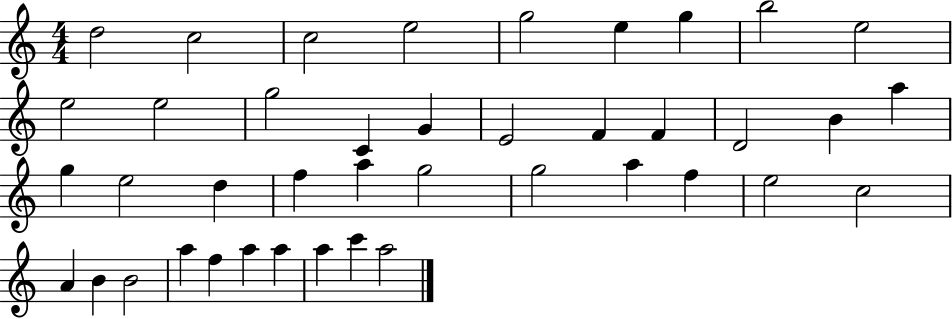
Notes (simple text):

D5/h C5/h C5/h E5/h G5/h E5/q G5/q B5/h E5/h E5/h E5/h G5/h C4/q G4/q E4/h F4/q F4/q D4/h B4/q A5/q G5/q E5/h D5/q F5/q A5/q G5/h G5/h A5/q F5/q E5/h C5/h A4/q B4/q B4/h A5/q F5/q A5/q A5/q A5/q C6/q A5/h